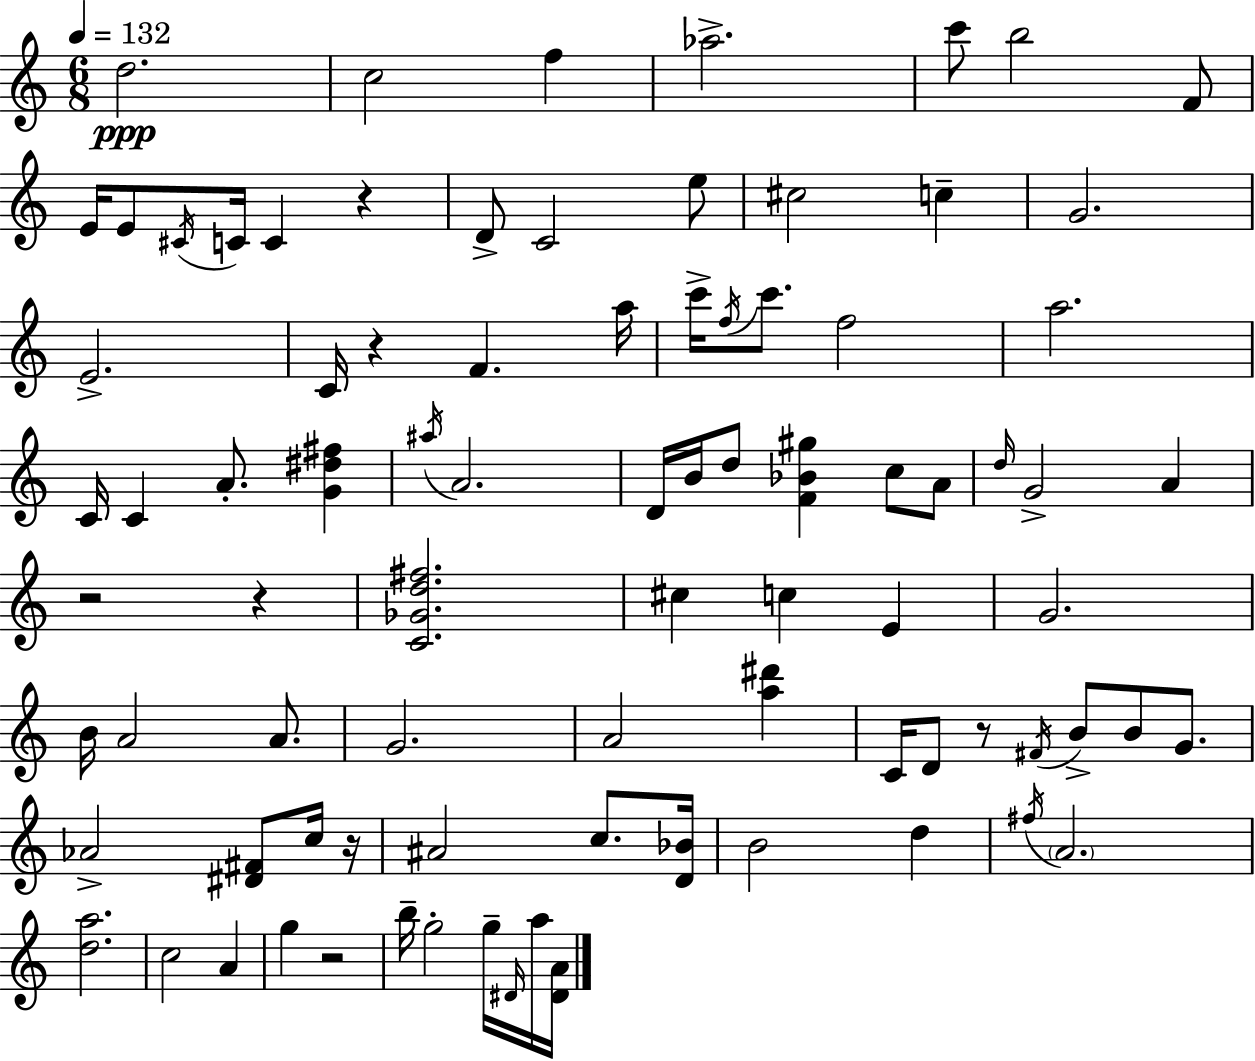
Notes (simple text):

D5/h. C5/h F5/q Ab5/h. C6/e B5/h F4/e E4/s E4/e {C#4/s} C4/s C4/q R/q D4/e C4/h E5/e C#5/h C5/q G4/h. E4/h. C4/s R/q F4/q. A5/s C6/s {F5/s} C6/e. F5/h A5/h. C4/s C4/q A4/e. [G4,D#5,F#5]/q {A#5/s} A4/h. D4/s B4/s D5/e [F4,Bb4,G#5]/q C5/e A4/e {D5/s} G4/h A4/q R/h R/q [C4,Gb4,D5,F#5]/h. C#5/q C5/q E4/q G4/h. B4/s A4/h A4/e. G4/h. A4/h [A5,D#6]/q C4/s D4/e R/e {F#4/s} B4/e B4/e G4/e. Ab4/h [D#4,F#4]/e C5/s R/s A#4/h C5/e. [D4,Bb4]/s B4/h D5/q {F#5/s} A4/h. [D5,A5]/h. C5/h A4/q G5/q R/h B5/s G5/h G5/s {D#4/s} A5/s [D#4,A4]/s